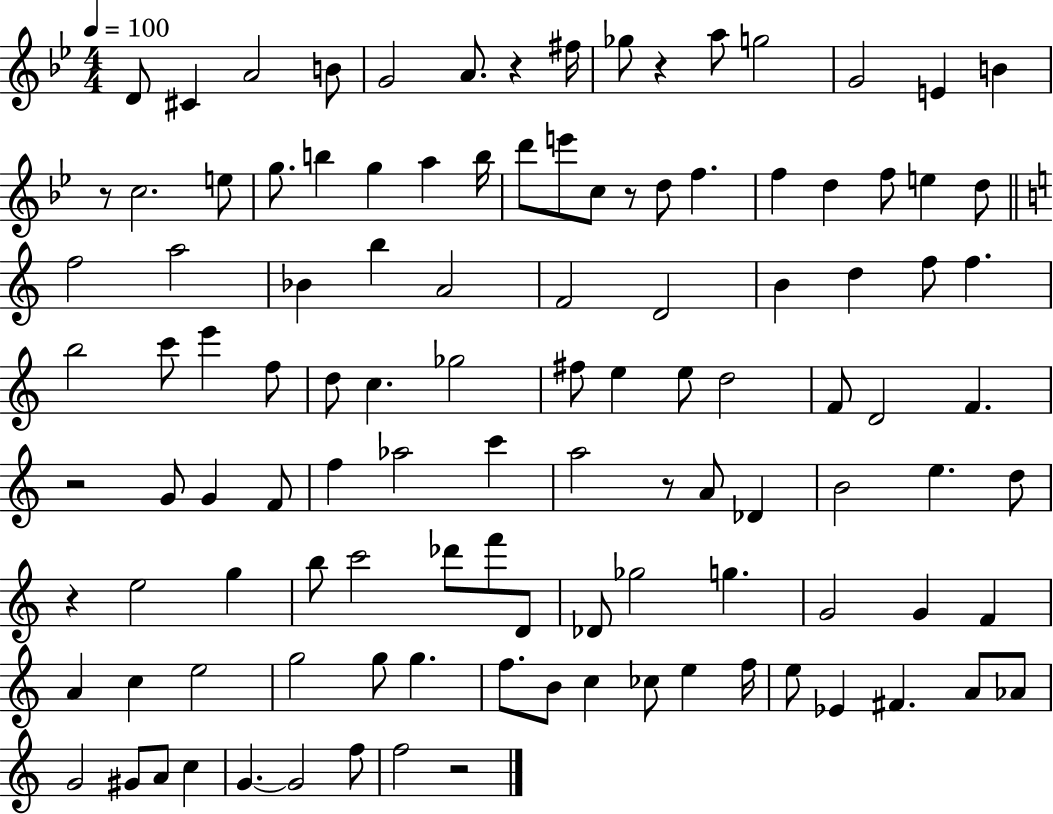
{
  \clef treble
  \numericTimeSignature
  \time 4/4
  \key bes \major
  \tempo 4 = 100
  d'8 cis'4 a'2 b'8 | g'2 a'8. r4 fis''16 | ges''8 r4 a''8 g''2 | g'2 e'4 b'4 | \break r8 c''2. e''8 | g''8. b''4 g''4 a''4 b''16 | d'''8 e'''8 c''8 r8 d''8 f''4. | f''4 d''4 f''8 e''4 d''8 | \break \bar "||" \break \key c \major f''2 a''2 | bes'4 b''4 a'2 | f'2 d'2 | b'4 d''4 f''8 f''4. | \break b''2 c'''8 e'''4 f''8 | d''8 c''4. ges''2 | fis''8 e''4 e''8 d''2 | f'8 d'2 f'4. | \break r2 g'8 g'4 f'8 | f''4 aes''2 c'''4 | a''2 r8 a'8 des'4 | b'2 e''4. d''8 | \break r4 e''2 g''4 | b''8 c'''2 des'''8 f'''8 d'8 | des'8 ges''2 g''4. | g'2 g'4 f'4 | \break a'4 c''4 e''2 | g''2 g''8 g''4. | f''8. b'8 c''4 ces''8 e''4 f''16 | e''8 ees'4 fis'4. a'8 aes'8 | \break g'2 gis'8 a'8 c''4 | g'4.~ g'2 f''8 | f''2 r2 | \bar "|."
}